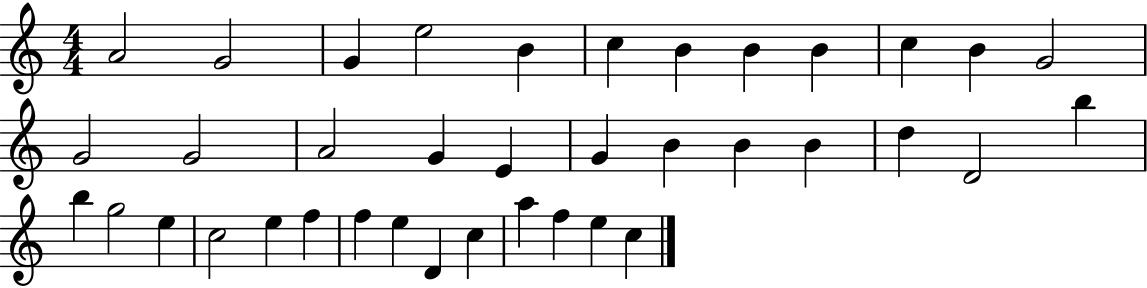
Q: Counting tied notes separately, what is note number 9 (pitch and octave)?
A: B4